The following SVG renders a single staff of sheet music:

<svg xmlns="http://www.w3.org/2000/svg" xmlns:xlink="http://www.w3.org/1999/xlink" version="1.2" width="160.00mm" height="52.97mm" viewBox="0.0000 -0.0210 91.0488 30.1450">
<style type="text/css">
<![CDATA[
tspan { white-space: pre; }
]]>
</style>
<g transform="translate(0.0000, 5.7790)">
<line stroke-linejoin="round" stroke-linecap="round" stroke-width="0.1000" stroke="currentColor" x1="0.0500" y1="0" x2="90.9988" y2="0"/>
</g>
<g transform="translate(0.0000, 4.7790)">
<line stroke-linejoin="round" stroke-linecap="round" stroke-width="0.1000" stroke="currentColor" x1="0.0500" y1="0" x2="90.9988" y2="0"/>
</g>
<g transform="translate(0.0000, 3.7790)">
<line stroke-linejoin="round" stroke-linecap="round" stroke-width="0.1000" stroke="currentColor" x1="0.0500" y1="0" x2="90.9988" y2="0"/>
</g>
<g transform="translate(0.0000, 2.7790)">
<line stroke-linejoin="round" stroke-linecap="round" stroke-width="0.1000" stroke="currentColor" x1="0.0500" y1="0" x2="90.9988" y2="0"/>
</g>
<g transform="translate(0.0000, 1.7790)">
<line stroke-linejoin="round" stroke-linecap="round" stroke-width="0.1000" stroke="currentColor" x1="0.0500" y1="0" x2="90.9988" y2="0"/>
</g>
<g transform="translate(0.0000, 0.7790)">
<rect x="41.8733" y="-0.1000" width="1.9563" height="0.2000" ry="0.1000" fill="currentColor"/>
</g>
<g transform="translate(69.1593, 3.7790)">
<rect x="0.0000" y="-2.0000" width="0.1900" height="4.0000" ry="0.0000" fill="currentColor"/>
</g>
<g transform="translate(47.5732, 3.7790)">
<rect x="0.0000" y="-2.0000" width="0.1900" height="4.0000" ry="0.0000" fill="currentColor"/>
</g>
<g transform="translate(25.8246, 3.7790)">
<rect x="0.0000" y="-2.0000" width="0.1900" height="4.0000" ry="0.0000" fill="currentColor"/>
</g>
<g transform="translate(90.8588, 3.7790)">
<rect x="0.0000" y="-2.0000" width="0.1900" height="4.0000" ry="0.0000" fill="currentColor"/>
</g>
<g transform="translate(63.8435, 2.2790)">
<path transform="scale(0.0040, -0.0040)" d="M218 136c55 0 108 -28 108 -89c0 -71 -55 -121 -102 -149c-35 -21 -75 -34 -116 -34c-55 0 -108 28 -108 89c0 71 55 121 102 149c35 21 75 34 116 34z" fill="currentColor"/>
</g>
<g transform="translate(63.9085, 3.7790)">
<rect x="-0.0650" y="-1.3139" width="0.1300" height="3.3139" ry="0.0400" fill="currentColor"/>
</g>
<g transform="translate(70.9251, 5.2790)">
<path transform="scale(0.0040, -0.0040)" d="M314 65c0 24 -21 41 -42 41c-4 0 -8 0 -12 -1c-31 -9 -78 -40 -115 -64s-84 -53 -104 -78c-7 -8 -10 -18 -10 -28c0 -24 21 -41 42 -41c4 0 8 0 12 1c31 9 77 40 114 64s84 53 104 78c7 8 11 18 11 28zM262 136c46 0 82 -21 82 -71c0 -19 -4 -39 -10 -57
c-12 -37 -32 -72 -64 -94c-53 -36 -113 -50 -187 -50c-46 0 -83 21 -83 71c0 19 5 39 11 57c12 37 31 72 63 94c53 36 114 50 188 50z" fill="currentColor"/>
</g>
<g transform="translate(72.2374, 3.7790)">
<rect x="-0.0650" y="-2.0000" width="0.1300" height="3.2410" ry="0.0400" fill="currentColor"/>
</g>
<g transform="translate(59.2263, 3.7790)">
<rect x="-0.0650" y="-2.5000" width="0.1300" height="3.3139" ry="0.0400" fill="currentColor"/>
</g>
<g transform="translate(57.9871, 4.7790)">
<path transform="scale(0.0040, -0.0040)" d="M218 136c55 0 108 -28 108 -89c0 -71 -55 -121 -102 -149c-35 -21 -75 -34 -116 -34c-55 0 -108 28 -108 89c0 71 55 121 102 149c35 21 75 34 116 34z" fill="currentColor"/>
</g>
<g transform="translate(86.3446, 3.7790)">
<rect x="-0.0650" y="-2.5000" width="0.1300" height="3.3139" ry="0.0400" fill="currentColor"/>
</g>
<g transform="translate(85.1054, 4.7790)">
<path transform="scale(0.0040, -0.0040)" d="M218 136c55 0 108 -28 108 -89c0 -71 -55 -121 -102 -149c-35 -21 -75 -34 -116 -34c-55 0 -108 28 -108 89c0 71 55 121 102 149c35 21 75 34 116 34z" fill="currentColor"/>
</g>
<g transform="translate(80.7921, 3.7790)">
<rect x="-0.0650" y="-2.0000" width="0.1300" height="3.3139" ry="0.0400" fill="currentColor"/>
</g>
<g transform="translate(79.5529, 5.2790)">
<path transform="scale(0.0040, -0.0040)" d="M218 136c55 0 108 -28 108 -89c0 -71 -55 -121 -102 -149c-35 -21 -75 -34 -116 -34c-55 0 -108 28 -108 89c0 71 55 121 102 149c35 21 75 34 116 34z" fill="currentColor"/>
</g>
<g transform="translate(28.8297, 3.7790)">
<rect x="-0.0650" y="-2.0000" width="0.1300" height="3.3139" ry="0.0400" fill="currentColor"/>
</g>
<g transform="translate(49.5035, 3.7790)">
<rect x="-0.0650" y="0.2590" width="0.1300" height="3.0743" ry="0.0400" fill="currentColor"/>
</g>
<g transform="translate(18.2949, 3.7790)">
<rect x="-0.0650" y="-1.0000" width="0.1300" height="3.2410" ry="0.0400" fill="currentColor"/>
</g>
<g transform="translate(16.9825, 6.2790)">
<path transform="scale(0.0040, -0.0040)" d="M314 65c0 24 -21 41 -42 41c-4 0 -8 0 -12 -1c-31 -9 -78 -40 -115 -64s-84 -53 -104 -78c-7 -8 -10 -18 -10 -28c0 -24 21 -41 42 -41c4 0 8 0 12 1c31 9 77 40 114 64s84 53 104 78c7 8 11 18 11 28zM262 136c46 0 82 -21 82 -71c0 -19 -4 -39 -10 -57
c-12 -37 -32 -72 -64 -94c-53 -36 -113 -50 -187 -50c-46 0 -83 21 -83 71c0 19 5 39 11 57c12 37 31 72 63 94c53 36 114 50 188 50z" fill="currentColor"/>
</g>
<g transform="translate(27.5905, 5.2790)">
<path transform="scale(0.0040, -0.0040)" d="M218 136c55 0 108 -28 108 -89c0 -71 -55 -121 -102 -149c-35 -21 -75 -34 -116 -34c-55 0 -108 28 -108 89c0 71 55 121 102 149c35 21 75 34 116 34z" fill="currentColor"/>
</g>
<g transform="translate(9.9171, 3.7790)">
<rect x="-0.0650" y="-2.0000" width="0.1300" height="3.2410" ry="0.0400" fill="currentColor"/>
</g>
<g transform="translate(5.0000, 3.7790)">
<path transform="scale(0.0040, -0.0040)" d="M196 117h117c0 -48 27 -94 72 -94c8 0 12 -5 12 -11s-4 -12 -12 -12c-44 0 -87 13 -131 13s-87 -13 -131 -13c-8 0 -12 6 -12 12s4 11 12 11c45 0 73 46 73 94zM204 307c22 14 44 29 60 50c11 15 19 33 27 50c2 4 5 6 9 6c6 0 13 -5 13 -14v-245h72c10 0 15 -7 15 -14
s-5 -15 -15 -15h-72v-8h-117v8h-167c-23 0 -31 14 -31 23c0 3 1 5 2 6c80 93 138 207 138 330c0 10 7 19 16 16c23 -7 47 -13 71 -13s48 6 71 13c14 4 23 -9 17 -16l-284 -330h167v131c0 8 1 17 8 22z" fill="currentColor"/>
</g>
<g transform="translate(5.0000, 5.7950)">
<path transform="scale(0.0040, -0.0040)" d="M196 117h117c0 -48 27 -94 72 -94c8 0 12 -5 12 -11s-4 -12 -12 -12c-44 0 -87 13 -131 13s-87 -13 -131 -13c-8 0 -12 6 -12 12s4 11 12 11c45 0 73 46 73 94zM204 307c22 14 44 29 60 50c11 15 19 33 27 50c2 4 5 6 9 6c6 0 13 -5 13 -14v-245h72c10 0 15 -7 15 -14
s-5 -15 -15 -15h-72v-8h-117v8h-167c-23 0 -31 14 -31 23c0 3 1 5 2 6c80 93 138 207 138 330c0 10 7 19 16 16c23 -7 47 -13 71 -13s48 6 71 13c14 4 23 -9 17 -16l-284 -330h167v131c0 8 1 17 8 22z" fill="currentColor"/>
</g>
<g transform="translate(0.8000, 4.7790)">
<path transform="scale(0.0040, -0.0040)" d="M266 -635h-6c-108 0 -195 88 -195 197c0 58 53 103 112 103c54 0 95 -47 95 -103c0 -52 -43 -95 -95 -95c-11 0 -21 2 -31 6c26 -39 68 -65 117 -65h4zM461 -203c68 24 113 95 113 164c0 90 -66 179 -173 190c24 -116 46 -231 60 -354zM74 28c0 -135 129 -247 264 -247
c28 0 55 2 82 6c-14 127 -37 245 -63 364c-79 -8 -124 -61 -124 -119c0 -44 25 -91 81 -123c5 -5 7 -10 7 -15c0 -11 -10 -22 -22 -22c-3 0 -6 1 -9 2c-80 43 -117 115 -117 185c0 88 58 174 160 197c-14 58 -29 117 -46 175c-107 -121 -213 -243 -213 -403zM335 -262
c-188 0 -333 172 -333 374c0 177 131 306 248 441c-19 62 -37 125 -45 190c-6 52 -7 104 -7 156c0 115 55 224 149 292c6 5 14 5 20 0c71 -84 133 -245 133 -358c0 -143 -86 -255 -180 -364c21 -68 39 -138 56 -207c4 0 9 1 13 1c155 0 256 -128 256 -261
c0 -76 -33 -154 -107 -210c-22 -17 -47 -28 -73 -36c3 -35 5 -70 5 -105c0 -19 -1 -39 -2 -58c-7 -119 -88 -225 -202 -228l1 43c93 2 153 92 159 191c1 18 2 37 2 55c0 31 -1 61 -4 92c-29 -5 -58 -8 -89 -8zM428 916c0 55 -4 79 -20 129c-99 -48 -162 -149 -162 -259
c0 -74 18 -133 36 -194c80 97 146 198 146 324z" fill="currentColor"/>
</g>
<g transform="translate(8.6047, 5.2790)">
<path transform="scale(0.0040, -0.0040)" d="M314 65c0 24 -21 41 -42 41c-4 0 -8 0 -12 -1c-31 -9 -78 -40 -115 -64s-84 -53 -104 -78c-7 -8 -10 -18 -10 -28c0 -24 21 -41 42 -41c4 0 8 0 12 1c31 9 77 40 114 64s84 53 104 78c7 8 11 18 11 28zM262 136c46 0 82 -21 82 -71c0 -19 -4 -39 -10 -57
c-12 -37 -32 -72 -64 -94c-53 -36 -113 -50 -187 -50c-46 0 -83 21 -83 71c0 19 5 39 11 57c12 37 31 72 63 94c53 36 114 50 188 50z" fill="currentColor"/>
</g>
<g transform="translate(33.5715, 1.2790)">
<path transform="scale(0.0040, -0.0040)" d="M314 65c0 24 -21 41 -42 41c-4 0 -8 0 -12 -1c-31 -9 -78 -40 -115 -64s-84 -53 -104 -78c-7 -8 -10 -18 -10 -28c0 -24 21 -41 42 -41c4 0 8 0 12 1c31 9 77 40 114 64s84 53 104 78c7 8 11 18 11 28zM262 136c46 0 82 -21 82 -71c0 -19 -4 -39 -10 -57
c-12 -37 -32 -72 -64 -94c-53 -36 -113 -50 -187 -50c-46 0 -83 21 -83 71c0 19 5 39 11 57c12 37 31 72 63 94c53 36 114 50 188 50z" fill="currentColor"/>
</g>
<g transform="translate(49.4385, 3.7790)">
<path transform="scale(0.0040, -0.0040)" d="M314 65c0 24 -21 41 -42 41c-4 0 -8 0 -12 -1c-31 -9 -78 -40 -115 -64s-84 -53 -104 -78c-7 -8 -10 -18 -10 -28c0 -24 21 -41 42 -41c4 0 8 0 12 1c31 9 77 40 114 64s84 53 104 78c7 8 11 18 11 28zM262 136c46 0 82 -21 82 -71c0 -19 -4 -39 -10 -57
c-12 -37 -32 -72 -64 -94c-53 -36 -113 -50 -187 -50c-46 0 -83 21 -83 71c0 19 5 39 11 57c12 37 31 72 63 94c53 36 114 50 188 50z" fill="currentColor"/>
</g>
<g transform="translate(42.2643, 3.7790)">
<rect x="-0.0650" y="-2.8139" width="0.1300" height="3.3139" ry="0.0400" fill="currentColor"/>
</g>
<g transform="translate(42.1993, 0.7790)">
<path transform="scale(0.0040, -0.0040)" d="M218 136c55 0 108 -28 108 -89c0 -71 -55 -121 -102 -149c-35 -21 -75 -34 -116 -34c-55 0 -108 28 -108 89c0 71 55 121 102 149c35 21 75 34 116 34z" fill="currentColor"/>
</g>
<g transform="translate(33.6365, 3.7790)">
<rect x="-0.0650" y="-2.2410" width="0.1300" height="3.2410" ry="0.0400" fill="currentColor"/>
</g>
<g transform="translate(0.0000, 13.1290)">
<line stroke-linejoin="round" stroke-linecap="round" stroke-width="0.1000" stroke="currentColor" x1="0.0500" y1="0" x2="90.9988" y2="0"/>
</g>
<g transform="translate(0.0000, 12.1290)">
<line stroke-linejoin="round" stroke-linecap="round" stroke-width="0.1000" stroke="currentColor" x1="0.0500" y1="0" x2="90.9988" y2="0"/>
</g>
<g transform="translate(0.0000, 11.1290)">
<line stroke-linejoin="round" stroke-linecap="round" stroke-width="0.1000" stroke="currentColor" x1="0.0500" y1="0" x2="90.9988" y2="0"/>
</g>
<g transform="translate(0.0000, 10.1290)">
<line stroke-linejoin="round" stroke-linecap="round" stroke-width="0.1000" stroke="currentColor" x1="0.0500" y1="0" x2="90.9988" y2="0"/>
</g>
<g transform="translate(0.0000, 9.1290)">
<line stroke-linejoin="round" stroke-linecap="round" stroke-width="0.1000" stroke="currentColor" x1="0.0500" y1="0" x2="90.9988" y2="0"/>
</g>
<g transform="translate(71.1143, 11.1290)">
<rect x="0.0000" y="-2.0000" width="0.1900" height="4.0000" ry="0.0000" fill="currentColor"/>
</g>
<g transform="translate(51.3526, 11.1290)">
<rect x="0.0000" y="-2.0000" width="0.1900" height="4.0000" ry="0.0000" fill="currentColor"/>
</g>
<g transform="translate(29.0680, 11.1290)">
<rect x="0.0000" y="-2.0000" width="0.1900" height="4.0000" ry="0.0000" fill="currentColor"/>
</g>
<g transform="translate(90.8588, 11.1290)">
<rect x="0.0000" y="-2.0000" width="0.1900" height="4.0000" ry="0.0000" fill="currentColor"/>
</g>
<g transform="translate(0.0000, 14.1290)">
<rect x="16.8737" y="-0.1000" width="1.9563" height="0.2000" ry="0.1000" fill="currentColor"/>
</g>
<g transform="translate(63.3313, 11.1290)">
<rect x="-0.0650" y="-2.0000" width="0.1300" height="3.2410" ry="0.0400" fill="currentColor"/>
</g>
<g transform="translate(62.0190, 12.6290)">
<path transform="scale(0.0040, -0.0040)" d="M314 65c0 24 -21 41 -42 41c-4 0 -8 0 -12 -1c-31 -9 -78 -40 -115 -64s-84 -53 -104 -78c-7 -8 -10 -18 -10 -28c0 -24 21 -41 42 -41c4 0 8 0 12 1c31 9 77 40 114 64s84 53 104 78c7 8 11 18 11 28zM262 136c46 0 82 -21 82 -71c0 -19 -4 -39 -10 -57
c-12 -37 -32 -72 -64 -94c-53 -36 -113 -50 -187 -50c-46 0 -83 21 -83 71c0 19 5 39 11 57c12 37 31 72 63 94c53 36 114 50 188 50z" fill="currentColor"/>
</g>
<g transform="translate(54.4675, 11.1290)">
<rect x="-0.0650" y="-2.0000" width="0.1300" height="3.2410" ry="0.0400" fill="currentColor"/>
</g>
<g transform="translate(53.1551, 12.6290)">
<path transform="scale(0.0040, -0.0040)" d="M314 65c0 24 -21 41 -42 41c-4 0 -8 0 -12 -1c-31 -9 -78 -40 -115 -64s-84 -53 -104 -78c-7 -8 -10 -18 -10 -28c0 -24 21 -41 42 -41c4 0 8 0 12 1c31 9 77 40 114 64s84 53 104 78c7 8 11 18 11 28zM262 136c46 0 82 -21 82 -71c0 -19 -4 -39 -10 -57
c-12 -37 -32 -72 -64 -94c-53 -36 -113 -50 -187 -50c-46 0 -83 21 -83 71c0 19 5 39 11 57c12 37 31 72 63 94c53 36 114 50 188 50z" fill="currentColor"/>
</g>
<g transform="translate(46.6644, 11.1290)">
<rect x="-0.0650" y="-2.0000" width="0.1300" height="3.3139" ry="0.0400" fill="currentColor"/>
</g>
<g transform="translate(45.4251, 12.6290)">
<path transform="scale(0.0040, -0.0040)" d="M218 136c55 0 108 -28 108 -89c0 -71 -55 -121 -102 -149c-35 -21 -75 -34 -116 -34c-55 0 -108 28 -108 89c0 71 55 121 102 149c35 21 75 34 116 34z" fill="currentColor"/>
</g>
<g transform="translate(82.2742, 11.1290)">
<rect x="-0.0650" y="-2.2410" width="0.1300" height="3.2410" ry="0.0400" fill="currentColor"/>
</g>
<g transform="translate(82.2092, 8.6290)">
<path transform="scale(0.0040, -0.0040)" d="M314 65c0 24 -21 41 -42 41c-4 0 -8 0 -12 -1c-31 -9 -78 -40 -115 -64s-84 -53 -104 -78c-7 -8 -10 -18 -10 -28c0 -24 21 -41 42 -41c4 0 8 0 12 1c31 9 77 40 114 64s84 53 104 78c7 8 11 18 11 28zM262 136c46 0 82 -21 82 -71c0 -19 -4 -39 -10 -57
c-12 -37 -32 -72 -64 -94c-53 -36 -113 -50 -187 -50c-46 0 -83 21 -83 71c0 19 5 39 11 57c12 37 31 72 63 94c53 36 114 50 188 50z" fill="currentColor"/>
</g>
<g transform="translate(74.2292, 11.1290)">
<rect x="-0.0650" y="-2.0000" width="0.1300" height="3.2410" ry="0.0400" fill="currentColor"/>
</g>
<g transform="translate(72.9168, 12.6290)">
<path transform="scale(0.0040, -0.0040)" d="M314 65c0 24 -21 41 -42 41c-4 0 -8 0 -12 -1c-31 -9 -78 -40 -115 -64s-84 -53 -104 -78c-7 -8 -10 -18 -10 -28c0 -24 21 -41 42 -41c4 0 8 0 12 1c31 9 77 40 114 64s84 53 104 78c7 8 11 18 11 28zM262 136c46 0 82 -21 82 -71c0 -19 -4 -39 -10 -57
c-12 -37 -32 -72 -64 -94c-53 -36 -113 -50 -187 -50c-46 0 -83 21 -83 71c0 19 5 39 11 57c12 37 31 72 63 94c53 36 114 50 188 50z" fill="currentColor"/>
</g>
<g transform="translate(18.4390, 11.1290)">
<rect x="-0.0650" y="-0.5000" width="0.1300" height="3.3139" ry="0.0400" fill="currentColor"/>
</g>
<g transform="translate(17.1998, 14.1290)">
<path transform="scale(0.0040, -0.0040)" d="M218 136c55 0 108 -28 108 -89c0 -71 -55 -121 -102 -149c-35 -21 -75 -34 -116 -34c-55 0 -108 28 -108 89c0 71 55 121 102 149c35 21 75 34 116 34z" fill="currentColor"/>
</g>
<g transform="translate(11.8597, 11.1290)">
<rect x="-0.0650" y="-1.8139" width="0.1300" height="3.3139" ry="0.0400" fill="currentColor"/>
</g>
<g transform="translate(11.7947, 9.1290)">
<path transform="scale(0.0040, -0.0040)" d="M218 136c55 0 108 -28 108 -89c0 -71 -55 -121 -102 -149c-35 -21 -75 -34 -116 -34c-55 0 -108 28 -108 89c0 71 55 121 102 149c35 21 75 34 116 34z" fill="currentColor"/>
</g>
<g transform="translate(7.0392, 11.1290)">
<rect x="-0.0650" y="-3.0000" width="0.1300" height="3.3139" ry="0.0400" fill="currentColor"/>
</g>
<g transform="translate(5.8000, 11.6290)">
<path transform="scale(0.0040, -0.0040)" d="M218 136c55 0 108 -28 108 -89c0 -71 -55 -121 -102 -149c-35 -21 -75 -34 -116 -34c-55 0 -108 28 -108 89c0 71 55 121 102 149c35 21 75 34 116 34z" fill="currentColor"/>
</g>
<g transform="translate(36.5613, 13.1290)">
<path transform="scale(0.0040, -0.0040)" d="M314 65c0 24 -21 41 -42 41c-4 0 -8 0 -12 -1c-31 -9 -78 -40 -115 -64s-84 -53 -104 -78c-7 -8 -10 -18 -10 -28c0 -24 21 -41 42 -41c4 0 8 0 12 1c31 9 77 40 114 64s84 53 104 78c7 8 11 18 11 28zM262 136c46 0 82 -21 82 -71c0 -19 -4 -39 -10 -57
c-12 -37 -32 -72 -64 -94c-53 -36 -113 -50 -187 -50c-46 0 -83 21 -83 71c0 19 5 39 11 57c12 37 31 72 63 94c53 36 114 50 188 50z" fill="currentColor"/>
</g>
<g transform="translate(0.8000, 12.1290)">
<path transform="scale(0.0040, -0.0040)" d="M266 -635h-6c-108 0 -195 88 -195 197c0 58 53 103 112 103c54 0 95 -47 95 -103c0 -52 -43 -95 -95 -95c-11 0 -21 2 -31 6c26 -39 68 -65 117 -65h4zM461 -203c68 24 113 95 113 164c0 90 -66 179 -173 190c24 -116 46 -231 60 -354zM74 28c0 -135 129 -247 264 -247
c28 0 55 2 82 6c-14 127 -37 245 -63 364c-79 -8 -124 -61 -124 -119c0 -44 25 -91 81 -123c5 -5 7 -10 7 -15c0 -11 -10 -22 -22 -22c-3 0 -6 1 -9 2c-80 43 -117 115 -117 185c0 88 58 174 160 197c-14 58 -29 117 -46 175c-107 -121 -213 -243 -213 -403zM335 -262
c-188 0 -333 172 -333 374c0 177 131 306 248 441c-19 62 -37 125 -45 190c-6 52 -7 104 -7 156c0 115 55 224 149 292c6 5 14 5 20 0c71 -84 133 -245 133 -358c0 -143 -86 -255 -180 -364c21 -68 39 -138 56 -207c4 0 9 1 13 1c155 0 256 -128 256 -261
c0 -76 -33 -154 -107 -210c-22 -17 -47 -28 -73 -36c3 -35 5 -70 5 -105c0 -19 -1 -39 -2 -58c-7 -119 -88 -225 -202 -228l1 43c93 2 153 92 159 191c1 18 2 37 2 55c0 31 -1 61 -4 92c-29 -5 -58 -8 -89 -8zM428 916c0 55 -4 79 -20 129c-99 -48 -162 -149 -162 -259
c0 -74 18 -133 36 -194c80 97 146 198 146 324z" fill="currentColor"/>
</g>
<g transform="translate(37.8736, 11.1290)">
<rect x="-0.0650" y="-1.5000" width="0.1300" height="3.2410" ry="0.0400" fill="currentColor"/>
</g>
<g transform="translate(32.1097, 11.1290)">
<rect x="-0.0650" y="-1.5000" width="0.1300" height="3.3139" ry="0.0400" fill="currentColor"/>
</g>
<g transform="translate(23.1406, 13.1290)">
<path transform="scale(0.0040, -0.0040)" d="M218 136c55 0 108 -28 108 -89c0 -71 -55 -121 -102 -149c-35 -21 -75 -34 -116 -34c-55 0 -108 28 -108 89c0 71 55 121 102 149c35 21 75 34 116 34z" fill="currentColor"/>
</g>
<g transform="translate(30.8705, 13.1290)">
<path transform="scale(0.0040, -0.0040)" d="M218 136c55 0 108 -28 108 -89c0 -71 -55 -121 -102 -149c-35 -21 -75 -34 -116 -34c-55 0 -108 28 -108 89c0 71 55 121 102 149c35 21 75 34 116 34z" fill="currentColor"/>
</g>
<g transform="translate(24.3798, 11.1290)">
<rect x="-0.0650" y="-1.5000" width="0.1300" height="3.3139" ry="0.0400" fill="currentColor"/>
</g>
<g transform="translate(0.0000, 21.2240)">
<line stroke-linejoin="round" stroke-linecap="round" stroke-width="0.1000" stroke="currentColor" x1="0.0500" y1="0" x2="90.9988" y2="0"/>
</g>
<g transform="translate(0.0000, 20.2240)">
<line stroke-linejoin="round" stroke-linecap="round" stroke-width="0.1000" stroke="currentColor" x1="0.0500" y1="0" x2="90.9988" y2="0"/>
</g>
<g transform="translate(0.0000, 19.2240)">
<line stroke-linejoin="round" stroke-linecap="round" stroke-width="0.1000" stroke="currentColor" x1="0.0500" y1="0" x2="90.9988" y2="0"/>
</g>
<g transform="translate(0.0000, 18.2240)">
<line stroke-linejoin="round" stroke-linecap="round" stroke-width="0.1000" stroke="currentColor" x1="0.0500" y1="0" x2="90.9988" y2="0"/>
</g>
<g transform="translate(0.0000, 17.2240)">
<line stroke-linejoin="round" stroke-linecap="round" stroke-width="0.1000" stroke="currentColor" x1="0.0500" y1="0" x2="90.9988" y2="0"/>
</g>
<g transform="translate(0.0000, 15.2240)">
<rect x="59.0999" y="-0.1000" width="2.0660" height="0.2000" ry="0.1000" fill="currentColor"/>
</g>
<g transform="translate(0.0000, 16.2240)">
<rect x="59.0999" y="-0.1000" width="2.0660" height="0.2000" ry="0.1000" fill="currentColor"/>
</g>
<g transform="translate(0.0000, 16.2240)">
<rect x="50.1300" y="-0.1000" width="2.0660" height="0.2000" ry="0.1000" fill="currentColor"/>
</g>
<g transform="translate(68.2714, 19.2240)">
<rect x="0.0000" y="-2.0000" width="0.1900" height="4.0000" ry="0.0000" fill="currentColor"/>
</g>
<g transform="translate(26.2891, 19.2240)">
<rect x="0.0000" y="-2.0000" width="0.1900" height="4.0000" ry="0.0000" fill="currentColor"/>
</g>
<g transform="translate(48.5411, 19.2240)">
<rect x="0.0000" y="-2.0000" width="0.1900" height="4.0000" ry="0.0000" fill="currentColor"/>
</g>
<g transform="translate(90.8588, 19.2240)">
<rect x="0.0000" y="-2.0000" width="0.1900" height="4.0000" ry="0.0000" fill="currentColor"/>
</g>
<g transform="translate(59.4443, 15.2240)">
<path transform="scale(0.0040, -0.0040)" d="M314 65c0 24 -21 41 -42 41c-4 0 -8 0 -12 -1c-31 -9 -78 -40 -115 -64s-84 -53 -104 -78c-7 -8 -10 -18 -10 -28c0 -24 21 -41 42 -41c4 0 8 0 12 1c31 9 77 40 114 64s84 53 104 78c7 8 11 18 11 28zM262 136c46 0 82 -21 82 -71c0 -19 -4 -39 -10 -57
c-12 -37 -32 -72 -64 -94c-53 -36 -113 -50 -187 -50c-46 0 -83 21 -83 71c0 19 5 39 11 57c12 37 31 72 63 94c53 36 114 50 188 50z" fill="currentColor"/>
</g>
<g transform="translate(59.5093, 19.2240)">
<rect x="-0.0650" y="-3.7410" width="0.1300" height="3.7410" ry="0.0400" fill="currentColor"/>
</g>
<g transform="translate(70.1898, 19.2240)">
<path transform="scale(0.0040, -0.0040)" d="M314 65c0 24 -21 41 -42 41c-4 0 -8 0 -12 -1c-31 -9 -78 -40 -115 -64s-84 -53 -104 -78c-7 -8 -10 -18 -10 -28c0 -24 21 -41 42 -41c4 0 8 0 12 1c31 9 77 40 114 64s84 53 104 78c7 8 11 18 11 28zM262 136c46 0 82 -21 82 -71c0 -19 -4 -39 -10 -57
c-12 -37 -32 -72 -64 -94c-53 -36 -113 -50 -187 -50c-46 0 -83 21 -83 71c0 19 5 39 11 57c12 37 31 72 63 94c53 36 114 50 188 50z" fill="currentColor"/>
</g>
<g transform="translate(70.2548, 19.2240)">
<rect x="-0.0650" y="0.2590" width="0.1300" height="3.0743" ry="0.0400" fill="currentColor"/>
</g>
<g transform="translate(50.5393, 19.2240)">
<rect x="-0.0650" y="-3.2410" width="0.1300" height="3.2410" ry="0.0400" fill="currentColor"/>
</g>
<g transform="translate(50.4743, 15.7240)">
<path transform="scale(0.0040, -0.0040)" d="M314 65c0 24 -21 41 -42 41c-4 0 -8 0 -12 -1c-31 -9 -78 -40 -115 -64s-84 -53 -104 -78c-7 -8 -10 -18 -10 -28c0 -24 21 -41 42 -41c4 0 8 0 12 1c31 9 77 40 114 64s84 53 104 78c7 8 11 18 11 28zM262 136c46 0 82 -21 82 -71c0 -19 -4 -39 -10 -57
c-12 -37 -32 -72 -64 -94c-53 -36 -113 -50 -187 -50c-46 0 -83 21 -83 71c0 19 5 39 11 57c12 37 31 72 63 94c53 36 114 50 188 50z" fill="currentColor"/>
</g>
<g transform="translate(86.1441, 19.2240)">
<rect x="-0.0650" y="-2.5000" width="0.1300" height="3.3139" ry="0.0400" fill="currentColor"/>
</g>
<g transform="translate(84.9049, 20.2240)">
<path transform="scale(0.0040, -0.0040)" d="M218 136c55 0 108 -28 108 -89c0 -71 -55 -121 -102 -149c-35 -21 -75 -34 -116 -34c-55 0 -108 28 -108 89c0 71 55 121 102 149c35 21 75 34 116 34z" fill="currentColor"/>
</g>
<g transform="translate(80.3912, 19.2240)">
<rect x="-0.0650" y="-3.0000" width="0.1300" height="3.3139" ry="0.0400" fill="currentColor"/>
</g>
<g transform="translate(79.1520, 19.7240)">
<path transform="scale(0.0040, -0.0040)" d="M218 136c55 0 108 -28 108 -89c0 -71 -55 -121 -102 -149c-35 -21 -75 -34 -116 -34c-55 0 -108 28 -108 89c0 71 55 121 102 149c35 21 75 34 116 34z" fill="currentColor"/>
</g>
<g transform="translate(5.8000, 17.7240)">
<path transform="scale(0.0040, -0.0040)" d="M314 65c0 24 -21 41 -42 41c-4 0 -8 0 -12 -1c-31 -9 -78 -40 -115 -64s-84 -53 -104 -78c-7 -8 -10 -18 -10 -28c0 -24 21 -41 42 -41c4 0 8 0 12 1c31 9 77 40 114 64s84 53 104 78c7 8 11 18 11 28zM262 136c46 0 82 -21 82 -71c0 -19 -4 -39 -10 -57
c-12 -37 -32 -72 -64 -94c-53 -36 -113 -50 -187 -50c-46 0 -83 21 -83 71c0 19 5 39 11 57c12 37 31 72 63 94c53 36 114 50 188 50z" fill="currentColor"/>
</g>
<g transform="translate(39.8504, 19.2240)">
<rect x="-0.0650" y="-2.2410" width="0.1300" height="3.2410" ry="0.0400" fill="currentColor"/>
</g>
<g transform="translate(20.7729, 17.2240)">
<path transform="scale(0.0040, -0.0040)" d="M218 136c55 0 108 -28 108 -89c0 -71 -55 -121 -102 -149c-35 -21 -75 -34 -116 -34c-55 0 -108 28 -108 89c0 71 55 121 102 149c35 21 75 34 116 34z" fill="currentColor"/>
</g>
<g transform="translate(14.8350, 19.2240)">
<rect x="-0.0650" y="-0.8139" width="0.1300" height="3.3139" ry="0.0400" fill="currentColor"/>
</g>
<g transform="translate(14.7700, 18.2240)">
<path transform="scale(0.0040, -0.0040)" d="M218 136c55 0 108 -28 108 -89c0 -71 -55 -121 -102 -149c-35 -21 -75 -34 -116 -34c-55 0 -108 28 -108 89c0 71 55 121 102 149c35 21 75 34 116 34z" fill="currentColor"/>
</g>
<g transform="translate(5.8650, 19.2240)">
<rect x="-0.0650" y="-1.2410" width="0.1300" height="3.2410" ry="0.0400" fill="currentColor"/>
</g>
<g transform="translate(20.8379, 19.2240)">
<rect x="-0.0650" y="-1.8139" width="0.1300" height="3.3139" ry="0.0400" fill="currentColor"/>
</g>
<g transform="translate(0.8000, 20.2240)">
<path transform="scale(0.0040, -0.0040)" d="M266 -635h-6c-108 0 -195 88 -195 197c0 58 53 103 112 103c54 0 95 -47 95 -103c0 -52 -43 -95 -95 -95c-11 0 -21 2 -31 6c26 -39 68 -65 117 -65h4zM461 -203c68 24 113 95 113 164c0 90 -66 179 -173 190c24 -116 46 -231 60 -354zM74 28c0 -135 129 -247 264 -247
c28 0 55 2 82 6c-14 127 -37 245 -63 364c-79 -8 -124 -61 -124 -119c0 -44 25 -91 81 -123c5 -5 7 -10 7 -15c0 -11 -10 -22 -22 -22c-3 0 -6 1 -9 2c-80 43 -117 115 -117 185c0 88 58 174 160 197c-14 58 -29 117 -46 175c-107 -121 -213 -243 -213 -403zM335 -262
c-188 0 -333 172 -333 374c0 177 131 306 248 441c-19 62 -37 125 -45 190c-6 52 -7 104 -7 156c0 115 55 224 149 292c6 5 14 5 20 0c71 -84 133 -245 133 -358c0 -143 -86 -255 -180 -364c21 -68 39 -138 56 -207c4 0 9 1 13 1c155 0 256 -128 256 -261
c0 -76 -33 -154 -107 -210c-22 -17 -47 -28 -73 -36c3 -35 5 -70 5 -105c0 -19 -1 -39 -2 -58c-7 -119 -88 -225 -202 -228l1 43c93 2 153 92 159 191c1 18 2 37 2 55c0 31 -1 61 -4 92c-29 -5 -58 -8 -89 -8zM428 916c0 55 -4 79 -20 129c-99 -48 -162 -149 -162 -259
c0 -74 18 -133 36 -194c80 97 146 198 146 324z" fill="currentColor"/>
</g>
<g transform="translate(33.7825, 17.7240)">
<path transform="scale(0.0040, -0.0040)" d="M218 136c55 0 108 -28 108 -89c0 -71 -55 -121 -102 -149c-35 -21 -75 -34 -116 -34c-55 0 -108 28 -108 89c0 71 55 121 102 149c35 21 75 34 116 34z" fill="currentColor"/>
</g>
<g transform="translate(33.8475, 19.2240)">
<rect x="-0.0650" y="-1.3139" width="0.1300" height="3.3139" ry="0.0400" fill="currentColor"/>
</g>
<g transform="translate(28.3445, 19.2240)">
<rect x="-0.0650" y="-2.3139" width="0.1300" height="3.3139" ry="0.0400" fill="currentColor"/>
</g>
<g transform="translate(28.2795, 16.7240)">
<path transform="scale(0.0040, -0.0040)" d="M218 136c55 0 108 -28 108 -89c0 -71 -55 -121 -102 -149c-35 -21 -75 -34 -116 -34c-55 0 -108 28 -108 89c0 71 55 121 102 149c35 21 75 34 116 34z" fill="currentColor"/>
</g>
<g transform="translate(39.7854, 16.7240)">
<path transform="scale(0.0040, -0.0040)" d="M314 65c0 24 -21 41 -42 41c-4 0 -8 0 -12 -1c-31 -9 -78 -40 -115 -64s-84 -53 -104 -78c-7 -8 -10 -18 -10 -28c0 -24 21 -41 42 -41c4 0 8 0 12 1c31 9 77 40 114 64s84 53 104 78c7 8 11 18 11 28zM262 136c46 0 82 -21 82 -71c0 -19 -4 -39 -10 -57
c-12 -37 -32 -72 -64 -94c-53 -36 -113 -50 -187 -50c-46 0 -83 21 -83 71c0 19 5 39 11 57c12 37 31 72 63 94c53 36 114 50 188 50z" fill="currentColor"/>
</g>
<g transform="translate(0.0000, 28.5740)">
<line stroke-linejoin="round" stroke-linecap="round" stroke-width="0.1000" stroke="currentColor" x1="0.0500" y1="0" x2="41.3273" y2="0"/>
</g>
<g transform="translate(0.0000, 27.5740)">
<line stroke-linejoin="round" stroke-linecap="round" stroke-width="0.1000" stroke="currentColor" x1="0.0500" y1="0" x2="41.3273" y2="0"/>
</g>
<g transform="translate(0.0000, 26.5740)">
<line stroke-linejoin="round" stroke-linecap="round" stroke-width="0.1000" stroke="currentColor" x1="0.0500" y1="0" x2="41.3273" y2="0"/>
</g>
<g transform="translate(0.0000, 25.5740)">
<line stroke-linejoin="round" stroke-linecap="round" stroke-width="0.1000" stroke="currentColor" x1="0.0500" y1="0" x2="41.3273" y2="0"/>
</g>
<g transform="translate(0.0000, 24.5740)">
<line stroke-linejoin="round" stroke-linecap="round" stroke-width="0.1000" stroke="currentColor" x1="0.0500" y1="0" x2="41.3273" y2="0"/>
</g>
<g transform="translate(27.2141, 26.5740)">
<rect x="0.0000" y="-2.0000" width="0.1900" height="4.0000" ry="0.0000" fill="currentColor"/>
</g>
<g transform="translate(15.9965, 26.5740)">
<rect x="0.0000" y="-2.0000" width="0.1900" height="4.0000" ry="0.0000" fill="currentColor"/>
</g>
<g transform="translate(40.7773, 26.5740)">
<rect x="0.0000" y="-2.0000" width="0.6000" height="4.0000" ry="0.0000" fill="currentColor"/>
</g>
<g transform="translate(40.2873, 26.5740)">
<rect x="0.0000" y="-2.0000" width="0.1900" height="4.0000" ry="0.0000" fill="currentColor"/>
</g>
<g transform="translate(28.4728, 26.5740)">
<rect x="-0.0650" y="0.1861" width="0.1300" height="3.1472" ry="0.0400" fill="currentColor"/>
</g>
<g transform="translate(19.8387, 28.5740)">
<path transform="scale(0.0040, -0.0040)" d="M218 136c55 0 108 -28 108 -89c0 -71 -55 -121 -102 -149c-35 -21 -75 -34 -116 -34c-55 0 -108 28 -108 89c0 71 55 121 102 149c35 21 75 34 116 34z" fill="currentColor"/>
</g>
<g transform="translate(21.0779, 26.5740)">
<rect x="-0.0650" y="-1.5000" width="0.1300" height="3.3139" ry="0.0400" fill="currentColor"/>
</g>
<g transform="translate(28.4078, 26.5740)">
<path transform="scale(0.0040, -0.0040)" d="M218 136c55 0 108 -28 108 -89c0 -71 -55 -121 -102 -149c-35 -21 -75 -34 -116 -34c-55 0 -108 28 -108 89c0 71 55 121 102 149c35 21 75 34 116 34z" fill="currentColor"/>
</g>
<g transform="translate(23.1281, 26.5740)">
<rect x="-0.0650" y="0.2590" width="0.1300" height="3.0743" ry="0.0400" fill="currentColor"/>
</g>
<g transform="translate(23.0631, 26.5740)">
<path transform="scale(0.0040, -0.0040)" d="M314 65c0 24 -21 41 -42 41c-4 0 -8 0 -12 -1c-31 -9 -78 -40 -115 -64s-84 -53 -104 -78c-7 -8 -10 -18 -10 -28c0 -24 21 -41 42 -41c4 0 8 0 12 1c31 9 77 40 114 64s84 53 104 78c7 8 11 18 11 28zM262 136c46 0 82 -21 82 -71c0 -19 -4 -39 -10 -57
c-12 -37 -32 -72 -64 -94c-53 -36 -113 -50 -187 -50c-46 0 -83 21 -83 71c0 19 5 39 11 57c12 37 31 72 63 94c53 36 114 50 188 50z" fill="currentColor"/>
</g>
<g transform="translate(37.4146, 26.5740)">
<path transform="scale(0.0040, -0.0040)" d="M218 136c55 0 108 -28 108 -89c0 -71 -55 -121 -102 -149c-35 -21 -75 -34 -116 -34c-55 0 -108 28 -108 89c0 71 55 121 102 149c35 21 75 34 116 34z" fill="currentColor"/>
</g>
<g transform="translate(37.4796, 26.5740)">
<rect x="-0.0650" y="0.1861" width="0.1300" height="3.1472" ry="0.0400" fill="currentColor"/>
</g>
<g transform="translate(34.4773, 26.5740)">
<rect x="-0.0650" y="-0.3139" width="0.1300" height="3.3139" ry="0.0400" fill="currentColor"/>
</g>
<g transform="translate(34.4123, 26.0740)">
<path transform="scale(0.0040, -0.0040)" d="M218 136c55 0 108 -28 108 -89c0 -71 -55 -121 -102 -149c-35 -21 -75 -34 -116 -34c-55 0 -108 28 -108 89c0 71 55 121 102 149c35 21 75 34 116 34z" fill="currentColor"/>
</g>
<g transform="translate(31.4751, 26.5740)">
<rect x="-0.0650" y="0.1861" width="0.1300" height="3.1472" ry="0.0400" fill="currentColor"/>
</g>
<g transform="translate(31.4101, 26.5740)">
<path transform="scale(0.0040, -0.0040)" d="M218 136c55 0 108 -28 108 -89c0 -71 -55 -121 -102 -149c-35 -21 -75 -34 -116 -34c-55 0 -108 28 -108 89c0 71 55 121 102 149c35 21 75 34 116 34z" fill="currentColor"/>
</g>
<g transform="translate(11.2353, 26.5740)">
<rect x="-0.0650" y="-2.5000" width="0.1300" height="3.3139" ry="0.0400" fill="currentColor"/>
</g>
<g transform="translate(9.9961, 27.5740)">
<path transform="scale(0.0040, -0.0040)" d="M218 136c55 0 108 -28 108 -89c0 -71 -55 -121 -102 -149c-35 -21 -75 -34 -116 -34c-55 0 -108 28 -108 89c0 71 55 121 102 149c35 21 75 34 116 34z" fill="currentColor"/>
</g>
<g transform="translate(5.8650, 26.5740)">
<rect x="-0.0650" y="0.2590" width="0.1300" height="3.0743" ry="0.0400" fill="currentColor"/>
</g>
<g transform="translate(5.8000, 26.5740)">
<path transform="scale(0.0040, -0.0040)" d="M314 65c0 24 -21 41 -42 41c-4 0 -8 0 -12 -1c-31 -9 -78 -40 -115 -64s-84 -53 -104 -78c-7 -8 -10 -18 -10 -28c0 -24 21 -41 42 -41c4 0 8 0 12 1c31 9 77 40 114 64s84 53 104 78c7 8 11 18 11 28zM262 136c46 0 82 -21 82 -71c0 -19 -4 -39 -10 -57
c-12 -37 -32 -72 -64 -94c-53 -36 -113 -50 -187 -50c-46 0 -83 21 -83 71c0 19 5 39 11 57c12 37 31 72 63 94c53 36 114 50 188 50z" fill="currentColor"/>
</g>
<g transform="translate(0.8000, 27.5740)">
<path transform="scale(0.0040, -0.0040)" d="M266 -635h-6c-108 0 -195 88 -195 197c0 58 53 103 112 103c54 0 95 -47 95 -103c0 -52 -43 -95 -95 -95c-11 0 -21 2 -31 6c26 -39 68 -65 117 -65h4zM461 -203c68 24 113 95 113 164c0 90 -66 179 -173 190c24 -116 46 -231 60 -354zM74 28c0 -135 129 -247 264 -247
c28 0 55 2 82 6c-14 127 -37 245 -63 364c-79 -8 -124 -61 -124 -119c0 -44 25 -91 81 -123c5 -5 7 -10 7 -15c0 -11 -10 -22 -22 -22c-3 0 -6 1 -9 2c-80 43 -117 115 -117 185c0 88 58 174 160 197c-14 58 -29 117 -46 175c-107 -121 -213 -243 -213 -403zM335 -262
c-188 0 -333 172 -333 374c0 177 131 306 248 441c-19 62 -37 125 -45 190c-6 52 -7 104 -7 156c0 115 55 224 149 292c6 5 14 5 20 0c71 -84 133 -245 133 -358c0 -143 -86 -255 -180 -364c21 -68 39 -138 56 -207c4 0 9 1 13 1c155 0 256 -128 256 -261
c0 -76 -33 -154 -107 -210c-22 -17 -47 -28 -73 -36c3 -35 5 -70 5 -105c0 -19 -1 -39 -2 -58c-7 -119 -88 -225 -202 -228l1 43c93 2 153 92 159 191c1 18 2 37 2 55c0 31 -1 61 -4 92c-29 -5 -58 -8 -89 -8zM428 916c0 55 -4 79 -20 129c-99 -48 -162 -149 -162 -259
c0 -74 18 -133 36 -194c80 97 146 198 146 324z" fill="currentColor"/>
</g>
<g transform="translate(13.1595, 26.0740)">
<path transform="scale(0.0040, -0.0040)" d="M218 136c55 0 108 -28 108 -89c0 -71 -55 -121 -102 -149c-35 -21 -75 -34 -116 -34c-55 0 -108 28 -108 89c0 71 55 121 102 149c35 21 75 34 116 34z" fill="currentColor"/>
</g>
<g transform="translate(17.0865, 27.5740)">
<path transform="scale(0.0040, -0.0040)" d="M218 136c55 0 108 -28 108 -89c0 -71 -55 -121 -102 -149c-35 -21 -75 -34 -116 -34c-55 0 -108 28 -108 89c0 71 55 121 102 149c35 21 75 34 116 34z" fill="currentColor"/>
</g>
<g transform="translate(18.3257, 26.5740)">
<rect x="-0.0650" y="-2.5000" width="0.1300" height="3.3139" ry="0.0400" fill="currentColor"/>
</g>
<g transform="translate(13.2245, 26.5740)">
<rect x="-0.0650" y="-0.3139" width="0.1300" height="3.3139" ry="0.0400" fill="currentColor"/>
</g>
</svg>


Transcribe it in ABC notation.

X:1
T:
M:4/4
L:1/8
K:C
F4 D4 | F2 g4 a2 | B4 G2 e2 | F4 F2 G2 |
A2 f2 C2 E2 | E2 E4 F2 | F4 F4 | F4 g4 |
e4 d2 f2 | g2 e2 g4 | b4 c'4 | B4 A2 G2 |
B4 G2 c2 | G2 E2 B4 | B2 B2 c2 B2 |]